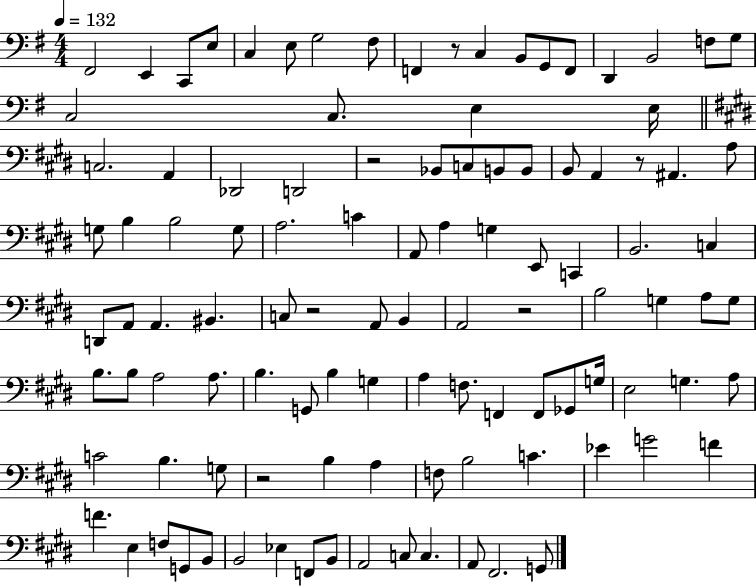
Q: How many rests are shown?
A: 6